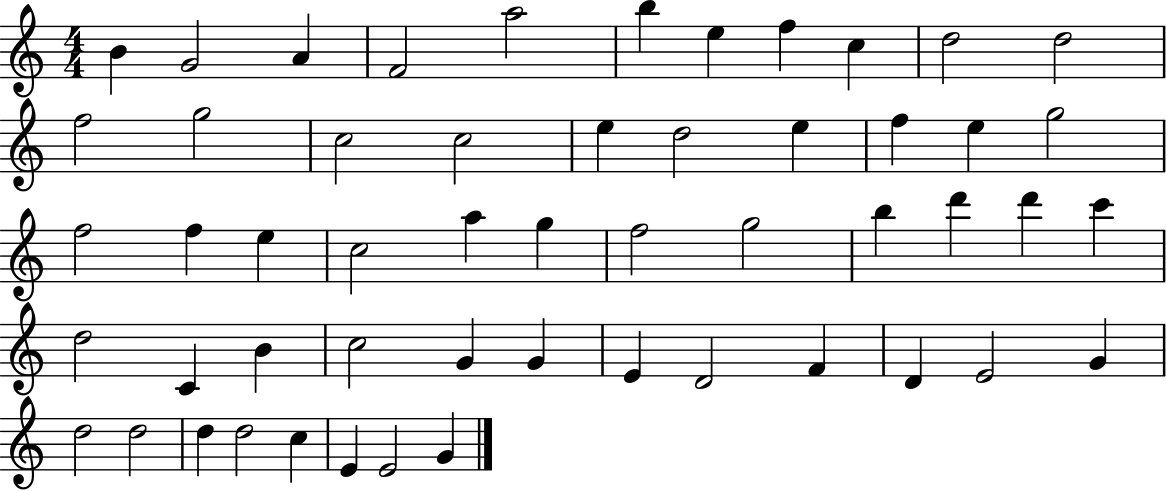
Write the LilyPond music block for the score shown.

{
  \clef treble
  \numericTimeSignature
  \time 4/4
  \key c \major
  b'4 g'2 a'4 | f'2 a''2 | b''4 e''4 f''4 c''4 | d''2 d''2 | \break f''2 g''2 | c''2 c''2 | e''4 d''2 e''4 | f''4 e''4 g''2 | \break f''2 f''4 e''4 | c''2 a''4 g''4 | f''2 g''2 | b''4 d'''4 d'''4 c'''4 | \break d''2 c'4 b'4 | c''2 g'4 g'4 | e'4 d'2 f'4 | d'4 e'2 g'4 | \break d''2 d''2 | d''4 d''2 c''4 | e'4 e'2 g'4 | \bar "|."
}